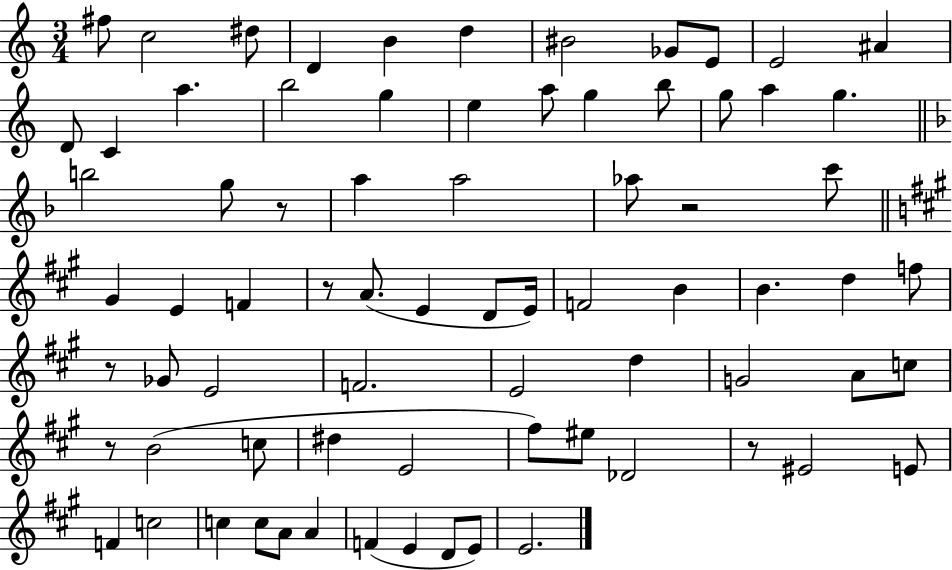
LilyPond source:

{
  \clef treble
  \numericTimeSignature
  \time 3/4
  \key c \major
  fis''8 c''2 dis''8 | d'4 b'4 d''4 | bis'2 ges'8 e'8 | e'2 ais'4 | \break d'8 c'4 a''4. | b''2 g''4 | e''4 a''8 g''4 b''8 | g''8 a''4 g''4. | \break \bar "||" \break \key f \major b''2 g''8 r8 | a''4 a''2 | aes''8 r2 c'''8 | \bar "||" \break \key a \major gis'4 e'4 f'4 | r8 a'8.( e'4 d'8 e'16) | f'2 b'4 | b'4. d''4 f''8 | \break r8 ges'8 e'2 | f'2. | e'2 d''4 | g'2 a'8 c''8 | \break r8 b'2( c''8 | dis''4 e'2 | fis''8) eis''8 des'2 | r8 eis'2 e'8 | \break f'4 c''2 | c''4 c''8 a'8 a'4 | f'4( e'4 d'8 e'8) | e'2. | \break \bar "|."
}